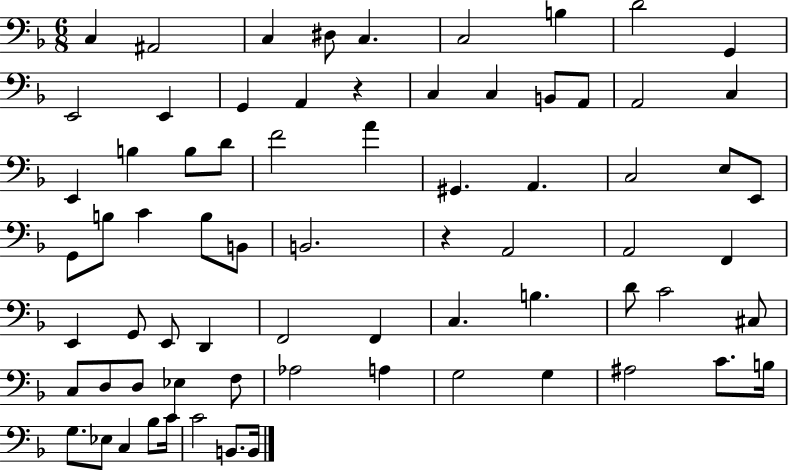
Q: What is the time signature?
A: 6/8